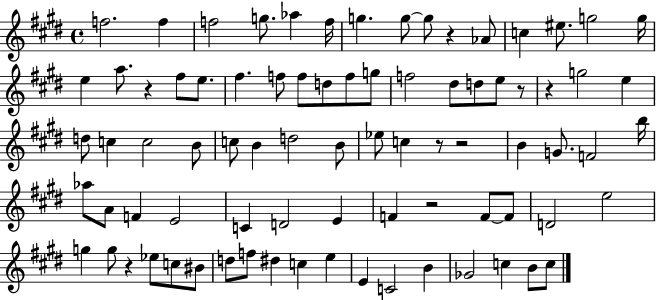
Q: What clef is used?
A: treble